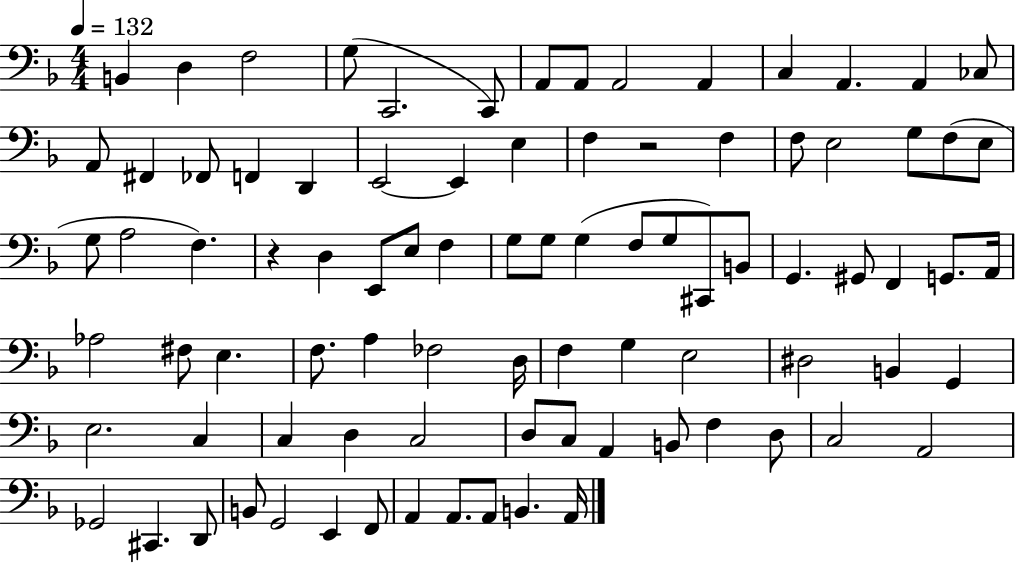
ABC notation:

X:1
T:
M:4/4
L:1/8
Q:1/4=132
K:F clef=bass
=B,,2 D,2 F,4 | (G, C,,6 C,,) | A,, A,, A,,4 A,,2 | C,2 A,,3 A,,2 _C, |
A,, ^F,,2 _F,, =F,,2 D,,2 | E,,4- E,,2 E,2 | F,2 z4 F,2 | F, E,4 G, (F, E, |
G, A,4 F,3) | z2 D,2 E,, E, F,2 | G, G, (G,2 F, G, ^C,,) =B,, | G,,3 ^G,, F,,2 =G,,3/2 A,,/2 |
_A,4 ^F, E,3 | F,3/2 A,2 _F,4 D,/2 | F,2 G,2 E,4 | ^D,4 =B,,2 G,,2 |
E,6 C,2 | C,2 D,2 C,4 | D, C, A,,2 =B,, F,2 D, | C,4 A,,4 |
_G,,4 ^C,,3 D,, | =B,, G,,4 E,,2 F,, | A,,2 A,,3/2 A,, =B,,3 A,,/2 |]